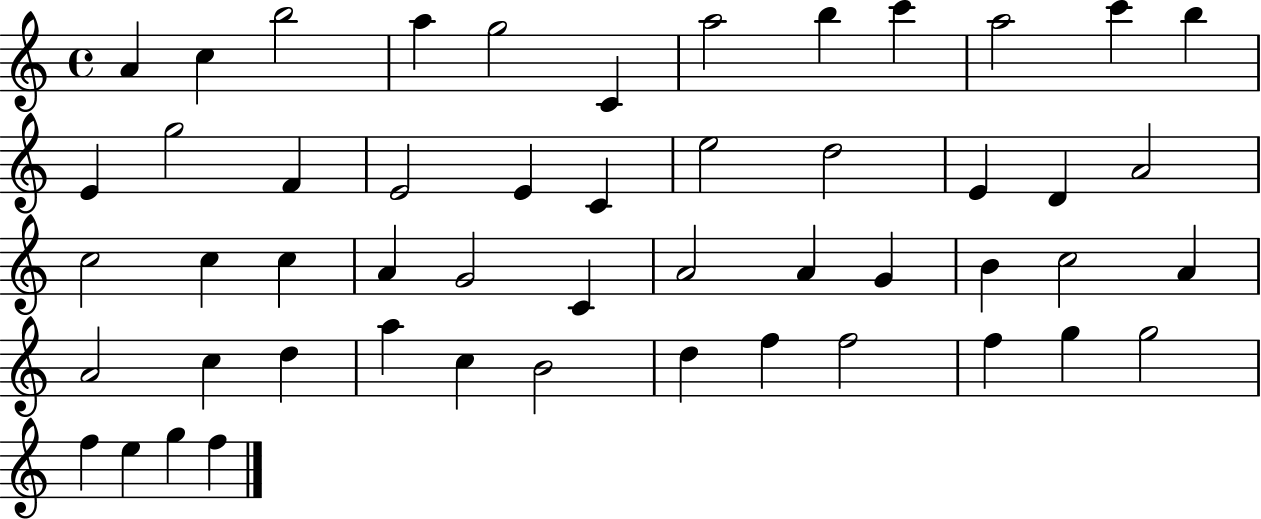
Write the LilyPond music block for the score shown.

{
  \clef treble
  \time 4/4
  \defaultTimeSignature
  \key c \major
  a'4 c''4 b''2 | a''4 g''2 c'4 | a''2 b''4 c'''4 | a''2 c'''4 b''4 | \break e'4 g''2 f'4 | e'2 e'4 c'4 | e''2 d''2 | e'4 d'4 a'2 | \break c''2 c''4 c''4 | a'4 g'2 c'4 | a'2 a'4 g'4 | b'4 c''2 a'4 | \break a'2 c''4 d''4 | a''4 c''4 b'2 | d''4 f''4 f''2 | f''4 g''4 g''2 | \break f''4 e''4 g''4 f''4 | \bar "|."
}